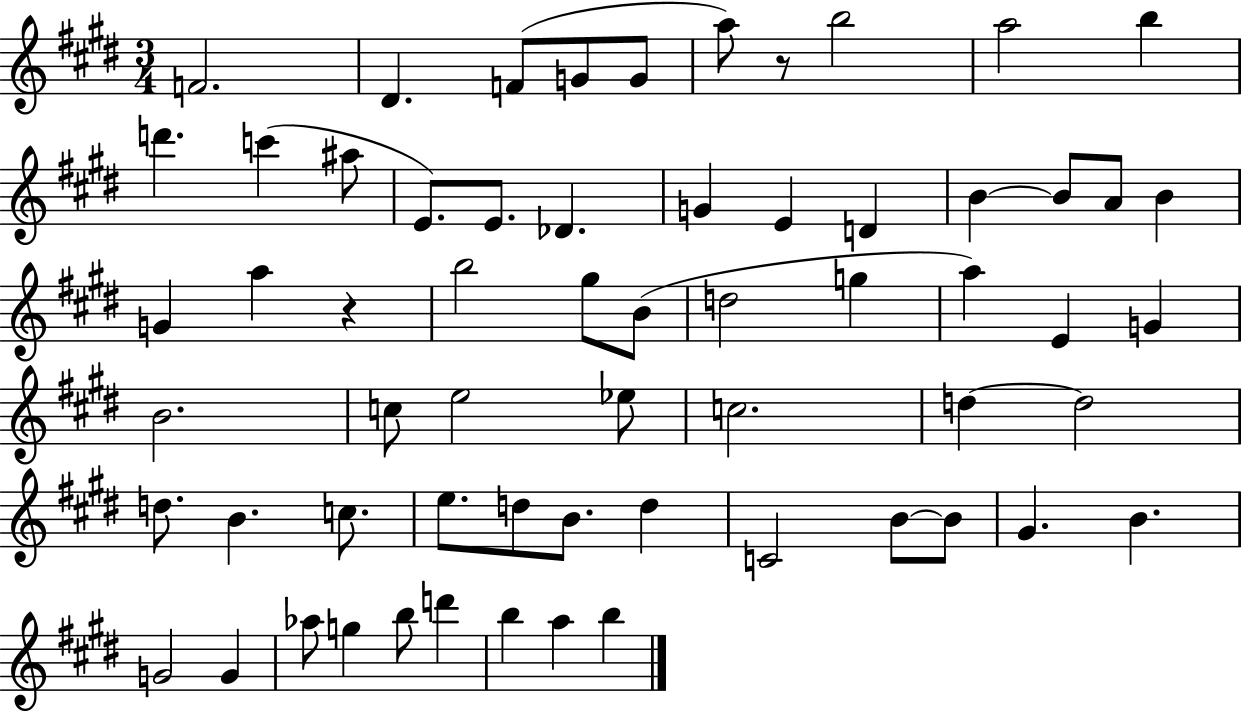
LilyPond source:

{
  \clef treble
  \numericTimeSignature
  \time 3/4
  \key e \major
  f'2. | dis'4. f'8( g'8 g'8 | a''8) r8 b''2 | a''2 b''4 | \break d'''4. c'''4( ais''8 | e'8.) e'8. des'4. | g'4 e'4 d'4 | b'4~ b'8 a'8 b'4 | \break g'4 a''4 r4 | b''2 gis''8 b'8( | d''2 g''4 | a''4) e'4 g'4 | \break b'2. | c''8 e''2 ees''8 | c''2. | d''4~ d''2 | \break d''8. b'4. c''8. | e''8. d''8 b'8. d''4 | c'2 b'8~ b'8 | gis'4. b'4. | \break g'2 g'4 | aes''8 g''4 b''8 d'''4 | b''4 a''4 b''4 | \bar "|."
}